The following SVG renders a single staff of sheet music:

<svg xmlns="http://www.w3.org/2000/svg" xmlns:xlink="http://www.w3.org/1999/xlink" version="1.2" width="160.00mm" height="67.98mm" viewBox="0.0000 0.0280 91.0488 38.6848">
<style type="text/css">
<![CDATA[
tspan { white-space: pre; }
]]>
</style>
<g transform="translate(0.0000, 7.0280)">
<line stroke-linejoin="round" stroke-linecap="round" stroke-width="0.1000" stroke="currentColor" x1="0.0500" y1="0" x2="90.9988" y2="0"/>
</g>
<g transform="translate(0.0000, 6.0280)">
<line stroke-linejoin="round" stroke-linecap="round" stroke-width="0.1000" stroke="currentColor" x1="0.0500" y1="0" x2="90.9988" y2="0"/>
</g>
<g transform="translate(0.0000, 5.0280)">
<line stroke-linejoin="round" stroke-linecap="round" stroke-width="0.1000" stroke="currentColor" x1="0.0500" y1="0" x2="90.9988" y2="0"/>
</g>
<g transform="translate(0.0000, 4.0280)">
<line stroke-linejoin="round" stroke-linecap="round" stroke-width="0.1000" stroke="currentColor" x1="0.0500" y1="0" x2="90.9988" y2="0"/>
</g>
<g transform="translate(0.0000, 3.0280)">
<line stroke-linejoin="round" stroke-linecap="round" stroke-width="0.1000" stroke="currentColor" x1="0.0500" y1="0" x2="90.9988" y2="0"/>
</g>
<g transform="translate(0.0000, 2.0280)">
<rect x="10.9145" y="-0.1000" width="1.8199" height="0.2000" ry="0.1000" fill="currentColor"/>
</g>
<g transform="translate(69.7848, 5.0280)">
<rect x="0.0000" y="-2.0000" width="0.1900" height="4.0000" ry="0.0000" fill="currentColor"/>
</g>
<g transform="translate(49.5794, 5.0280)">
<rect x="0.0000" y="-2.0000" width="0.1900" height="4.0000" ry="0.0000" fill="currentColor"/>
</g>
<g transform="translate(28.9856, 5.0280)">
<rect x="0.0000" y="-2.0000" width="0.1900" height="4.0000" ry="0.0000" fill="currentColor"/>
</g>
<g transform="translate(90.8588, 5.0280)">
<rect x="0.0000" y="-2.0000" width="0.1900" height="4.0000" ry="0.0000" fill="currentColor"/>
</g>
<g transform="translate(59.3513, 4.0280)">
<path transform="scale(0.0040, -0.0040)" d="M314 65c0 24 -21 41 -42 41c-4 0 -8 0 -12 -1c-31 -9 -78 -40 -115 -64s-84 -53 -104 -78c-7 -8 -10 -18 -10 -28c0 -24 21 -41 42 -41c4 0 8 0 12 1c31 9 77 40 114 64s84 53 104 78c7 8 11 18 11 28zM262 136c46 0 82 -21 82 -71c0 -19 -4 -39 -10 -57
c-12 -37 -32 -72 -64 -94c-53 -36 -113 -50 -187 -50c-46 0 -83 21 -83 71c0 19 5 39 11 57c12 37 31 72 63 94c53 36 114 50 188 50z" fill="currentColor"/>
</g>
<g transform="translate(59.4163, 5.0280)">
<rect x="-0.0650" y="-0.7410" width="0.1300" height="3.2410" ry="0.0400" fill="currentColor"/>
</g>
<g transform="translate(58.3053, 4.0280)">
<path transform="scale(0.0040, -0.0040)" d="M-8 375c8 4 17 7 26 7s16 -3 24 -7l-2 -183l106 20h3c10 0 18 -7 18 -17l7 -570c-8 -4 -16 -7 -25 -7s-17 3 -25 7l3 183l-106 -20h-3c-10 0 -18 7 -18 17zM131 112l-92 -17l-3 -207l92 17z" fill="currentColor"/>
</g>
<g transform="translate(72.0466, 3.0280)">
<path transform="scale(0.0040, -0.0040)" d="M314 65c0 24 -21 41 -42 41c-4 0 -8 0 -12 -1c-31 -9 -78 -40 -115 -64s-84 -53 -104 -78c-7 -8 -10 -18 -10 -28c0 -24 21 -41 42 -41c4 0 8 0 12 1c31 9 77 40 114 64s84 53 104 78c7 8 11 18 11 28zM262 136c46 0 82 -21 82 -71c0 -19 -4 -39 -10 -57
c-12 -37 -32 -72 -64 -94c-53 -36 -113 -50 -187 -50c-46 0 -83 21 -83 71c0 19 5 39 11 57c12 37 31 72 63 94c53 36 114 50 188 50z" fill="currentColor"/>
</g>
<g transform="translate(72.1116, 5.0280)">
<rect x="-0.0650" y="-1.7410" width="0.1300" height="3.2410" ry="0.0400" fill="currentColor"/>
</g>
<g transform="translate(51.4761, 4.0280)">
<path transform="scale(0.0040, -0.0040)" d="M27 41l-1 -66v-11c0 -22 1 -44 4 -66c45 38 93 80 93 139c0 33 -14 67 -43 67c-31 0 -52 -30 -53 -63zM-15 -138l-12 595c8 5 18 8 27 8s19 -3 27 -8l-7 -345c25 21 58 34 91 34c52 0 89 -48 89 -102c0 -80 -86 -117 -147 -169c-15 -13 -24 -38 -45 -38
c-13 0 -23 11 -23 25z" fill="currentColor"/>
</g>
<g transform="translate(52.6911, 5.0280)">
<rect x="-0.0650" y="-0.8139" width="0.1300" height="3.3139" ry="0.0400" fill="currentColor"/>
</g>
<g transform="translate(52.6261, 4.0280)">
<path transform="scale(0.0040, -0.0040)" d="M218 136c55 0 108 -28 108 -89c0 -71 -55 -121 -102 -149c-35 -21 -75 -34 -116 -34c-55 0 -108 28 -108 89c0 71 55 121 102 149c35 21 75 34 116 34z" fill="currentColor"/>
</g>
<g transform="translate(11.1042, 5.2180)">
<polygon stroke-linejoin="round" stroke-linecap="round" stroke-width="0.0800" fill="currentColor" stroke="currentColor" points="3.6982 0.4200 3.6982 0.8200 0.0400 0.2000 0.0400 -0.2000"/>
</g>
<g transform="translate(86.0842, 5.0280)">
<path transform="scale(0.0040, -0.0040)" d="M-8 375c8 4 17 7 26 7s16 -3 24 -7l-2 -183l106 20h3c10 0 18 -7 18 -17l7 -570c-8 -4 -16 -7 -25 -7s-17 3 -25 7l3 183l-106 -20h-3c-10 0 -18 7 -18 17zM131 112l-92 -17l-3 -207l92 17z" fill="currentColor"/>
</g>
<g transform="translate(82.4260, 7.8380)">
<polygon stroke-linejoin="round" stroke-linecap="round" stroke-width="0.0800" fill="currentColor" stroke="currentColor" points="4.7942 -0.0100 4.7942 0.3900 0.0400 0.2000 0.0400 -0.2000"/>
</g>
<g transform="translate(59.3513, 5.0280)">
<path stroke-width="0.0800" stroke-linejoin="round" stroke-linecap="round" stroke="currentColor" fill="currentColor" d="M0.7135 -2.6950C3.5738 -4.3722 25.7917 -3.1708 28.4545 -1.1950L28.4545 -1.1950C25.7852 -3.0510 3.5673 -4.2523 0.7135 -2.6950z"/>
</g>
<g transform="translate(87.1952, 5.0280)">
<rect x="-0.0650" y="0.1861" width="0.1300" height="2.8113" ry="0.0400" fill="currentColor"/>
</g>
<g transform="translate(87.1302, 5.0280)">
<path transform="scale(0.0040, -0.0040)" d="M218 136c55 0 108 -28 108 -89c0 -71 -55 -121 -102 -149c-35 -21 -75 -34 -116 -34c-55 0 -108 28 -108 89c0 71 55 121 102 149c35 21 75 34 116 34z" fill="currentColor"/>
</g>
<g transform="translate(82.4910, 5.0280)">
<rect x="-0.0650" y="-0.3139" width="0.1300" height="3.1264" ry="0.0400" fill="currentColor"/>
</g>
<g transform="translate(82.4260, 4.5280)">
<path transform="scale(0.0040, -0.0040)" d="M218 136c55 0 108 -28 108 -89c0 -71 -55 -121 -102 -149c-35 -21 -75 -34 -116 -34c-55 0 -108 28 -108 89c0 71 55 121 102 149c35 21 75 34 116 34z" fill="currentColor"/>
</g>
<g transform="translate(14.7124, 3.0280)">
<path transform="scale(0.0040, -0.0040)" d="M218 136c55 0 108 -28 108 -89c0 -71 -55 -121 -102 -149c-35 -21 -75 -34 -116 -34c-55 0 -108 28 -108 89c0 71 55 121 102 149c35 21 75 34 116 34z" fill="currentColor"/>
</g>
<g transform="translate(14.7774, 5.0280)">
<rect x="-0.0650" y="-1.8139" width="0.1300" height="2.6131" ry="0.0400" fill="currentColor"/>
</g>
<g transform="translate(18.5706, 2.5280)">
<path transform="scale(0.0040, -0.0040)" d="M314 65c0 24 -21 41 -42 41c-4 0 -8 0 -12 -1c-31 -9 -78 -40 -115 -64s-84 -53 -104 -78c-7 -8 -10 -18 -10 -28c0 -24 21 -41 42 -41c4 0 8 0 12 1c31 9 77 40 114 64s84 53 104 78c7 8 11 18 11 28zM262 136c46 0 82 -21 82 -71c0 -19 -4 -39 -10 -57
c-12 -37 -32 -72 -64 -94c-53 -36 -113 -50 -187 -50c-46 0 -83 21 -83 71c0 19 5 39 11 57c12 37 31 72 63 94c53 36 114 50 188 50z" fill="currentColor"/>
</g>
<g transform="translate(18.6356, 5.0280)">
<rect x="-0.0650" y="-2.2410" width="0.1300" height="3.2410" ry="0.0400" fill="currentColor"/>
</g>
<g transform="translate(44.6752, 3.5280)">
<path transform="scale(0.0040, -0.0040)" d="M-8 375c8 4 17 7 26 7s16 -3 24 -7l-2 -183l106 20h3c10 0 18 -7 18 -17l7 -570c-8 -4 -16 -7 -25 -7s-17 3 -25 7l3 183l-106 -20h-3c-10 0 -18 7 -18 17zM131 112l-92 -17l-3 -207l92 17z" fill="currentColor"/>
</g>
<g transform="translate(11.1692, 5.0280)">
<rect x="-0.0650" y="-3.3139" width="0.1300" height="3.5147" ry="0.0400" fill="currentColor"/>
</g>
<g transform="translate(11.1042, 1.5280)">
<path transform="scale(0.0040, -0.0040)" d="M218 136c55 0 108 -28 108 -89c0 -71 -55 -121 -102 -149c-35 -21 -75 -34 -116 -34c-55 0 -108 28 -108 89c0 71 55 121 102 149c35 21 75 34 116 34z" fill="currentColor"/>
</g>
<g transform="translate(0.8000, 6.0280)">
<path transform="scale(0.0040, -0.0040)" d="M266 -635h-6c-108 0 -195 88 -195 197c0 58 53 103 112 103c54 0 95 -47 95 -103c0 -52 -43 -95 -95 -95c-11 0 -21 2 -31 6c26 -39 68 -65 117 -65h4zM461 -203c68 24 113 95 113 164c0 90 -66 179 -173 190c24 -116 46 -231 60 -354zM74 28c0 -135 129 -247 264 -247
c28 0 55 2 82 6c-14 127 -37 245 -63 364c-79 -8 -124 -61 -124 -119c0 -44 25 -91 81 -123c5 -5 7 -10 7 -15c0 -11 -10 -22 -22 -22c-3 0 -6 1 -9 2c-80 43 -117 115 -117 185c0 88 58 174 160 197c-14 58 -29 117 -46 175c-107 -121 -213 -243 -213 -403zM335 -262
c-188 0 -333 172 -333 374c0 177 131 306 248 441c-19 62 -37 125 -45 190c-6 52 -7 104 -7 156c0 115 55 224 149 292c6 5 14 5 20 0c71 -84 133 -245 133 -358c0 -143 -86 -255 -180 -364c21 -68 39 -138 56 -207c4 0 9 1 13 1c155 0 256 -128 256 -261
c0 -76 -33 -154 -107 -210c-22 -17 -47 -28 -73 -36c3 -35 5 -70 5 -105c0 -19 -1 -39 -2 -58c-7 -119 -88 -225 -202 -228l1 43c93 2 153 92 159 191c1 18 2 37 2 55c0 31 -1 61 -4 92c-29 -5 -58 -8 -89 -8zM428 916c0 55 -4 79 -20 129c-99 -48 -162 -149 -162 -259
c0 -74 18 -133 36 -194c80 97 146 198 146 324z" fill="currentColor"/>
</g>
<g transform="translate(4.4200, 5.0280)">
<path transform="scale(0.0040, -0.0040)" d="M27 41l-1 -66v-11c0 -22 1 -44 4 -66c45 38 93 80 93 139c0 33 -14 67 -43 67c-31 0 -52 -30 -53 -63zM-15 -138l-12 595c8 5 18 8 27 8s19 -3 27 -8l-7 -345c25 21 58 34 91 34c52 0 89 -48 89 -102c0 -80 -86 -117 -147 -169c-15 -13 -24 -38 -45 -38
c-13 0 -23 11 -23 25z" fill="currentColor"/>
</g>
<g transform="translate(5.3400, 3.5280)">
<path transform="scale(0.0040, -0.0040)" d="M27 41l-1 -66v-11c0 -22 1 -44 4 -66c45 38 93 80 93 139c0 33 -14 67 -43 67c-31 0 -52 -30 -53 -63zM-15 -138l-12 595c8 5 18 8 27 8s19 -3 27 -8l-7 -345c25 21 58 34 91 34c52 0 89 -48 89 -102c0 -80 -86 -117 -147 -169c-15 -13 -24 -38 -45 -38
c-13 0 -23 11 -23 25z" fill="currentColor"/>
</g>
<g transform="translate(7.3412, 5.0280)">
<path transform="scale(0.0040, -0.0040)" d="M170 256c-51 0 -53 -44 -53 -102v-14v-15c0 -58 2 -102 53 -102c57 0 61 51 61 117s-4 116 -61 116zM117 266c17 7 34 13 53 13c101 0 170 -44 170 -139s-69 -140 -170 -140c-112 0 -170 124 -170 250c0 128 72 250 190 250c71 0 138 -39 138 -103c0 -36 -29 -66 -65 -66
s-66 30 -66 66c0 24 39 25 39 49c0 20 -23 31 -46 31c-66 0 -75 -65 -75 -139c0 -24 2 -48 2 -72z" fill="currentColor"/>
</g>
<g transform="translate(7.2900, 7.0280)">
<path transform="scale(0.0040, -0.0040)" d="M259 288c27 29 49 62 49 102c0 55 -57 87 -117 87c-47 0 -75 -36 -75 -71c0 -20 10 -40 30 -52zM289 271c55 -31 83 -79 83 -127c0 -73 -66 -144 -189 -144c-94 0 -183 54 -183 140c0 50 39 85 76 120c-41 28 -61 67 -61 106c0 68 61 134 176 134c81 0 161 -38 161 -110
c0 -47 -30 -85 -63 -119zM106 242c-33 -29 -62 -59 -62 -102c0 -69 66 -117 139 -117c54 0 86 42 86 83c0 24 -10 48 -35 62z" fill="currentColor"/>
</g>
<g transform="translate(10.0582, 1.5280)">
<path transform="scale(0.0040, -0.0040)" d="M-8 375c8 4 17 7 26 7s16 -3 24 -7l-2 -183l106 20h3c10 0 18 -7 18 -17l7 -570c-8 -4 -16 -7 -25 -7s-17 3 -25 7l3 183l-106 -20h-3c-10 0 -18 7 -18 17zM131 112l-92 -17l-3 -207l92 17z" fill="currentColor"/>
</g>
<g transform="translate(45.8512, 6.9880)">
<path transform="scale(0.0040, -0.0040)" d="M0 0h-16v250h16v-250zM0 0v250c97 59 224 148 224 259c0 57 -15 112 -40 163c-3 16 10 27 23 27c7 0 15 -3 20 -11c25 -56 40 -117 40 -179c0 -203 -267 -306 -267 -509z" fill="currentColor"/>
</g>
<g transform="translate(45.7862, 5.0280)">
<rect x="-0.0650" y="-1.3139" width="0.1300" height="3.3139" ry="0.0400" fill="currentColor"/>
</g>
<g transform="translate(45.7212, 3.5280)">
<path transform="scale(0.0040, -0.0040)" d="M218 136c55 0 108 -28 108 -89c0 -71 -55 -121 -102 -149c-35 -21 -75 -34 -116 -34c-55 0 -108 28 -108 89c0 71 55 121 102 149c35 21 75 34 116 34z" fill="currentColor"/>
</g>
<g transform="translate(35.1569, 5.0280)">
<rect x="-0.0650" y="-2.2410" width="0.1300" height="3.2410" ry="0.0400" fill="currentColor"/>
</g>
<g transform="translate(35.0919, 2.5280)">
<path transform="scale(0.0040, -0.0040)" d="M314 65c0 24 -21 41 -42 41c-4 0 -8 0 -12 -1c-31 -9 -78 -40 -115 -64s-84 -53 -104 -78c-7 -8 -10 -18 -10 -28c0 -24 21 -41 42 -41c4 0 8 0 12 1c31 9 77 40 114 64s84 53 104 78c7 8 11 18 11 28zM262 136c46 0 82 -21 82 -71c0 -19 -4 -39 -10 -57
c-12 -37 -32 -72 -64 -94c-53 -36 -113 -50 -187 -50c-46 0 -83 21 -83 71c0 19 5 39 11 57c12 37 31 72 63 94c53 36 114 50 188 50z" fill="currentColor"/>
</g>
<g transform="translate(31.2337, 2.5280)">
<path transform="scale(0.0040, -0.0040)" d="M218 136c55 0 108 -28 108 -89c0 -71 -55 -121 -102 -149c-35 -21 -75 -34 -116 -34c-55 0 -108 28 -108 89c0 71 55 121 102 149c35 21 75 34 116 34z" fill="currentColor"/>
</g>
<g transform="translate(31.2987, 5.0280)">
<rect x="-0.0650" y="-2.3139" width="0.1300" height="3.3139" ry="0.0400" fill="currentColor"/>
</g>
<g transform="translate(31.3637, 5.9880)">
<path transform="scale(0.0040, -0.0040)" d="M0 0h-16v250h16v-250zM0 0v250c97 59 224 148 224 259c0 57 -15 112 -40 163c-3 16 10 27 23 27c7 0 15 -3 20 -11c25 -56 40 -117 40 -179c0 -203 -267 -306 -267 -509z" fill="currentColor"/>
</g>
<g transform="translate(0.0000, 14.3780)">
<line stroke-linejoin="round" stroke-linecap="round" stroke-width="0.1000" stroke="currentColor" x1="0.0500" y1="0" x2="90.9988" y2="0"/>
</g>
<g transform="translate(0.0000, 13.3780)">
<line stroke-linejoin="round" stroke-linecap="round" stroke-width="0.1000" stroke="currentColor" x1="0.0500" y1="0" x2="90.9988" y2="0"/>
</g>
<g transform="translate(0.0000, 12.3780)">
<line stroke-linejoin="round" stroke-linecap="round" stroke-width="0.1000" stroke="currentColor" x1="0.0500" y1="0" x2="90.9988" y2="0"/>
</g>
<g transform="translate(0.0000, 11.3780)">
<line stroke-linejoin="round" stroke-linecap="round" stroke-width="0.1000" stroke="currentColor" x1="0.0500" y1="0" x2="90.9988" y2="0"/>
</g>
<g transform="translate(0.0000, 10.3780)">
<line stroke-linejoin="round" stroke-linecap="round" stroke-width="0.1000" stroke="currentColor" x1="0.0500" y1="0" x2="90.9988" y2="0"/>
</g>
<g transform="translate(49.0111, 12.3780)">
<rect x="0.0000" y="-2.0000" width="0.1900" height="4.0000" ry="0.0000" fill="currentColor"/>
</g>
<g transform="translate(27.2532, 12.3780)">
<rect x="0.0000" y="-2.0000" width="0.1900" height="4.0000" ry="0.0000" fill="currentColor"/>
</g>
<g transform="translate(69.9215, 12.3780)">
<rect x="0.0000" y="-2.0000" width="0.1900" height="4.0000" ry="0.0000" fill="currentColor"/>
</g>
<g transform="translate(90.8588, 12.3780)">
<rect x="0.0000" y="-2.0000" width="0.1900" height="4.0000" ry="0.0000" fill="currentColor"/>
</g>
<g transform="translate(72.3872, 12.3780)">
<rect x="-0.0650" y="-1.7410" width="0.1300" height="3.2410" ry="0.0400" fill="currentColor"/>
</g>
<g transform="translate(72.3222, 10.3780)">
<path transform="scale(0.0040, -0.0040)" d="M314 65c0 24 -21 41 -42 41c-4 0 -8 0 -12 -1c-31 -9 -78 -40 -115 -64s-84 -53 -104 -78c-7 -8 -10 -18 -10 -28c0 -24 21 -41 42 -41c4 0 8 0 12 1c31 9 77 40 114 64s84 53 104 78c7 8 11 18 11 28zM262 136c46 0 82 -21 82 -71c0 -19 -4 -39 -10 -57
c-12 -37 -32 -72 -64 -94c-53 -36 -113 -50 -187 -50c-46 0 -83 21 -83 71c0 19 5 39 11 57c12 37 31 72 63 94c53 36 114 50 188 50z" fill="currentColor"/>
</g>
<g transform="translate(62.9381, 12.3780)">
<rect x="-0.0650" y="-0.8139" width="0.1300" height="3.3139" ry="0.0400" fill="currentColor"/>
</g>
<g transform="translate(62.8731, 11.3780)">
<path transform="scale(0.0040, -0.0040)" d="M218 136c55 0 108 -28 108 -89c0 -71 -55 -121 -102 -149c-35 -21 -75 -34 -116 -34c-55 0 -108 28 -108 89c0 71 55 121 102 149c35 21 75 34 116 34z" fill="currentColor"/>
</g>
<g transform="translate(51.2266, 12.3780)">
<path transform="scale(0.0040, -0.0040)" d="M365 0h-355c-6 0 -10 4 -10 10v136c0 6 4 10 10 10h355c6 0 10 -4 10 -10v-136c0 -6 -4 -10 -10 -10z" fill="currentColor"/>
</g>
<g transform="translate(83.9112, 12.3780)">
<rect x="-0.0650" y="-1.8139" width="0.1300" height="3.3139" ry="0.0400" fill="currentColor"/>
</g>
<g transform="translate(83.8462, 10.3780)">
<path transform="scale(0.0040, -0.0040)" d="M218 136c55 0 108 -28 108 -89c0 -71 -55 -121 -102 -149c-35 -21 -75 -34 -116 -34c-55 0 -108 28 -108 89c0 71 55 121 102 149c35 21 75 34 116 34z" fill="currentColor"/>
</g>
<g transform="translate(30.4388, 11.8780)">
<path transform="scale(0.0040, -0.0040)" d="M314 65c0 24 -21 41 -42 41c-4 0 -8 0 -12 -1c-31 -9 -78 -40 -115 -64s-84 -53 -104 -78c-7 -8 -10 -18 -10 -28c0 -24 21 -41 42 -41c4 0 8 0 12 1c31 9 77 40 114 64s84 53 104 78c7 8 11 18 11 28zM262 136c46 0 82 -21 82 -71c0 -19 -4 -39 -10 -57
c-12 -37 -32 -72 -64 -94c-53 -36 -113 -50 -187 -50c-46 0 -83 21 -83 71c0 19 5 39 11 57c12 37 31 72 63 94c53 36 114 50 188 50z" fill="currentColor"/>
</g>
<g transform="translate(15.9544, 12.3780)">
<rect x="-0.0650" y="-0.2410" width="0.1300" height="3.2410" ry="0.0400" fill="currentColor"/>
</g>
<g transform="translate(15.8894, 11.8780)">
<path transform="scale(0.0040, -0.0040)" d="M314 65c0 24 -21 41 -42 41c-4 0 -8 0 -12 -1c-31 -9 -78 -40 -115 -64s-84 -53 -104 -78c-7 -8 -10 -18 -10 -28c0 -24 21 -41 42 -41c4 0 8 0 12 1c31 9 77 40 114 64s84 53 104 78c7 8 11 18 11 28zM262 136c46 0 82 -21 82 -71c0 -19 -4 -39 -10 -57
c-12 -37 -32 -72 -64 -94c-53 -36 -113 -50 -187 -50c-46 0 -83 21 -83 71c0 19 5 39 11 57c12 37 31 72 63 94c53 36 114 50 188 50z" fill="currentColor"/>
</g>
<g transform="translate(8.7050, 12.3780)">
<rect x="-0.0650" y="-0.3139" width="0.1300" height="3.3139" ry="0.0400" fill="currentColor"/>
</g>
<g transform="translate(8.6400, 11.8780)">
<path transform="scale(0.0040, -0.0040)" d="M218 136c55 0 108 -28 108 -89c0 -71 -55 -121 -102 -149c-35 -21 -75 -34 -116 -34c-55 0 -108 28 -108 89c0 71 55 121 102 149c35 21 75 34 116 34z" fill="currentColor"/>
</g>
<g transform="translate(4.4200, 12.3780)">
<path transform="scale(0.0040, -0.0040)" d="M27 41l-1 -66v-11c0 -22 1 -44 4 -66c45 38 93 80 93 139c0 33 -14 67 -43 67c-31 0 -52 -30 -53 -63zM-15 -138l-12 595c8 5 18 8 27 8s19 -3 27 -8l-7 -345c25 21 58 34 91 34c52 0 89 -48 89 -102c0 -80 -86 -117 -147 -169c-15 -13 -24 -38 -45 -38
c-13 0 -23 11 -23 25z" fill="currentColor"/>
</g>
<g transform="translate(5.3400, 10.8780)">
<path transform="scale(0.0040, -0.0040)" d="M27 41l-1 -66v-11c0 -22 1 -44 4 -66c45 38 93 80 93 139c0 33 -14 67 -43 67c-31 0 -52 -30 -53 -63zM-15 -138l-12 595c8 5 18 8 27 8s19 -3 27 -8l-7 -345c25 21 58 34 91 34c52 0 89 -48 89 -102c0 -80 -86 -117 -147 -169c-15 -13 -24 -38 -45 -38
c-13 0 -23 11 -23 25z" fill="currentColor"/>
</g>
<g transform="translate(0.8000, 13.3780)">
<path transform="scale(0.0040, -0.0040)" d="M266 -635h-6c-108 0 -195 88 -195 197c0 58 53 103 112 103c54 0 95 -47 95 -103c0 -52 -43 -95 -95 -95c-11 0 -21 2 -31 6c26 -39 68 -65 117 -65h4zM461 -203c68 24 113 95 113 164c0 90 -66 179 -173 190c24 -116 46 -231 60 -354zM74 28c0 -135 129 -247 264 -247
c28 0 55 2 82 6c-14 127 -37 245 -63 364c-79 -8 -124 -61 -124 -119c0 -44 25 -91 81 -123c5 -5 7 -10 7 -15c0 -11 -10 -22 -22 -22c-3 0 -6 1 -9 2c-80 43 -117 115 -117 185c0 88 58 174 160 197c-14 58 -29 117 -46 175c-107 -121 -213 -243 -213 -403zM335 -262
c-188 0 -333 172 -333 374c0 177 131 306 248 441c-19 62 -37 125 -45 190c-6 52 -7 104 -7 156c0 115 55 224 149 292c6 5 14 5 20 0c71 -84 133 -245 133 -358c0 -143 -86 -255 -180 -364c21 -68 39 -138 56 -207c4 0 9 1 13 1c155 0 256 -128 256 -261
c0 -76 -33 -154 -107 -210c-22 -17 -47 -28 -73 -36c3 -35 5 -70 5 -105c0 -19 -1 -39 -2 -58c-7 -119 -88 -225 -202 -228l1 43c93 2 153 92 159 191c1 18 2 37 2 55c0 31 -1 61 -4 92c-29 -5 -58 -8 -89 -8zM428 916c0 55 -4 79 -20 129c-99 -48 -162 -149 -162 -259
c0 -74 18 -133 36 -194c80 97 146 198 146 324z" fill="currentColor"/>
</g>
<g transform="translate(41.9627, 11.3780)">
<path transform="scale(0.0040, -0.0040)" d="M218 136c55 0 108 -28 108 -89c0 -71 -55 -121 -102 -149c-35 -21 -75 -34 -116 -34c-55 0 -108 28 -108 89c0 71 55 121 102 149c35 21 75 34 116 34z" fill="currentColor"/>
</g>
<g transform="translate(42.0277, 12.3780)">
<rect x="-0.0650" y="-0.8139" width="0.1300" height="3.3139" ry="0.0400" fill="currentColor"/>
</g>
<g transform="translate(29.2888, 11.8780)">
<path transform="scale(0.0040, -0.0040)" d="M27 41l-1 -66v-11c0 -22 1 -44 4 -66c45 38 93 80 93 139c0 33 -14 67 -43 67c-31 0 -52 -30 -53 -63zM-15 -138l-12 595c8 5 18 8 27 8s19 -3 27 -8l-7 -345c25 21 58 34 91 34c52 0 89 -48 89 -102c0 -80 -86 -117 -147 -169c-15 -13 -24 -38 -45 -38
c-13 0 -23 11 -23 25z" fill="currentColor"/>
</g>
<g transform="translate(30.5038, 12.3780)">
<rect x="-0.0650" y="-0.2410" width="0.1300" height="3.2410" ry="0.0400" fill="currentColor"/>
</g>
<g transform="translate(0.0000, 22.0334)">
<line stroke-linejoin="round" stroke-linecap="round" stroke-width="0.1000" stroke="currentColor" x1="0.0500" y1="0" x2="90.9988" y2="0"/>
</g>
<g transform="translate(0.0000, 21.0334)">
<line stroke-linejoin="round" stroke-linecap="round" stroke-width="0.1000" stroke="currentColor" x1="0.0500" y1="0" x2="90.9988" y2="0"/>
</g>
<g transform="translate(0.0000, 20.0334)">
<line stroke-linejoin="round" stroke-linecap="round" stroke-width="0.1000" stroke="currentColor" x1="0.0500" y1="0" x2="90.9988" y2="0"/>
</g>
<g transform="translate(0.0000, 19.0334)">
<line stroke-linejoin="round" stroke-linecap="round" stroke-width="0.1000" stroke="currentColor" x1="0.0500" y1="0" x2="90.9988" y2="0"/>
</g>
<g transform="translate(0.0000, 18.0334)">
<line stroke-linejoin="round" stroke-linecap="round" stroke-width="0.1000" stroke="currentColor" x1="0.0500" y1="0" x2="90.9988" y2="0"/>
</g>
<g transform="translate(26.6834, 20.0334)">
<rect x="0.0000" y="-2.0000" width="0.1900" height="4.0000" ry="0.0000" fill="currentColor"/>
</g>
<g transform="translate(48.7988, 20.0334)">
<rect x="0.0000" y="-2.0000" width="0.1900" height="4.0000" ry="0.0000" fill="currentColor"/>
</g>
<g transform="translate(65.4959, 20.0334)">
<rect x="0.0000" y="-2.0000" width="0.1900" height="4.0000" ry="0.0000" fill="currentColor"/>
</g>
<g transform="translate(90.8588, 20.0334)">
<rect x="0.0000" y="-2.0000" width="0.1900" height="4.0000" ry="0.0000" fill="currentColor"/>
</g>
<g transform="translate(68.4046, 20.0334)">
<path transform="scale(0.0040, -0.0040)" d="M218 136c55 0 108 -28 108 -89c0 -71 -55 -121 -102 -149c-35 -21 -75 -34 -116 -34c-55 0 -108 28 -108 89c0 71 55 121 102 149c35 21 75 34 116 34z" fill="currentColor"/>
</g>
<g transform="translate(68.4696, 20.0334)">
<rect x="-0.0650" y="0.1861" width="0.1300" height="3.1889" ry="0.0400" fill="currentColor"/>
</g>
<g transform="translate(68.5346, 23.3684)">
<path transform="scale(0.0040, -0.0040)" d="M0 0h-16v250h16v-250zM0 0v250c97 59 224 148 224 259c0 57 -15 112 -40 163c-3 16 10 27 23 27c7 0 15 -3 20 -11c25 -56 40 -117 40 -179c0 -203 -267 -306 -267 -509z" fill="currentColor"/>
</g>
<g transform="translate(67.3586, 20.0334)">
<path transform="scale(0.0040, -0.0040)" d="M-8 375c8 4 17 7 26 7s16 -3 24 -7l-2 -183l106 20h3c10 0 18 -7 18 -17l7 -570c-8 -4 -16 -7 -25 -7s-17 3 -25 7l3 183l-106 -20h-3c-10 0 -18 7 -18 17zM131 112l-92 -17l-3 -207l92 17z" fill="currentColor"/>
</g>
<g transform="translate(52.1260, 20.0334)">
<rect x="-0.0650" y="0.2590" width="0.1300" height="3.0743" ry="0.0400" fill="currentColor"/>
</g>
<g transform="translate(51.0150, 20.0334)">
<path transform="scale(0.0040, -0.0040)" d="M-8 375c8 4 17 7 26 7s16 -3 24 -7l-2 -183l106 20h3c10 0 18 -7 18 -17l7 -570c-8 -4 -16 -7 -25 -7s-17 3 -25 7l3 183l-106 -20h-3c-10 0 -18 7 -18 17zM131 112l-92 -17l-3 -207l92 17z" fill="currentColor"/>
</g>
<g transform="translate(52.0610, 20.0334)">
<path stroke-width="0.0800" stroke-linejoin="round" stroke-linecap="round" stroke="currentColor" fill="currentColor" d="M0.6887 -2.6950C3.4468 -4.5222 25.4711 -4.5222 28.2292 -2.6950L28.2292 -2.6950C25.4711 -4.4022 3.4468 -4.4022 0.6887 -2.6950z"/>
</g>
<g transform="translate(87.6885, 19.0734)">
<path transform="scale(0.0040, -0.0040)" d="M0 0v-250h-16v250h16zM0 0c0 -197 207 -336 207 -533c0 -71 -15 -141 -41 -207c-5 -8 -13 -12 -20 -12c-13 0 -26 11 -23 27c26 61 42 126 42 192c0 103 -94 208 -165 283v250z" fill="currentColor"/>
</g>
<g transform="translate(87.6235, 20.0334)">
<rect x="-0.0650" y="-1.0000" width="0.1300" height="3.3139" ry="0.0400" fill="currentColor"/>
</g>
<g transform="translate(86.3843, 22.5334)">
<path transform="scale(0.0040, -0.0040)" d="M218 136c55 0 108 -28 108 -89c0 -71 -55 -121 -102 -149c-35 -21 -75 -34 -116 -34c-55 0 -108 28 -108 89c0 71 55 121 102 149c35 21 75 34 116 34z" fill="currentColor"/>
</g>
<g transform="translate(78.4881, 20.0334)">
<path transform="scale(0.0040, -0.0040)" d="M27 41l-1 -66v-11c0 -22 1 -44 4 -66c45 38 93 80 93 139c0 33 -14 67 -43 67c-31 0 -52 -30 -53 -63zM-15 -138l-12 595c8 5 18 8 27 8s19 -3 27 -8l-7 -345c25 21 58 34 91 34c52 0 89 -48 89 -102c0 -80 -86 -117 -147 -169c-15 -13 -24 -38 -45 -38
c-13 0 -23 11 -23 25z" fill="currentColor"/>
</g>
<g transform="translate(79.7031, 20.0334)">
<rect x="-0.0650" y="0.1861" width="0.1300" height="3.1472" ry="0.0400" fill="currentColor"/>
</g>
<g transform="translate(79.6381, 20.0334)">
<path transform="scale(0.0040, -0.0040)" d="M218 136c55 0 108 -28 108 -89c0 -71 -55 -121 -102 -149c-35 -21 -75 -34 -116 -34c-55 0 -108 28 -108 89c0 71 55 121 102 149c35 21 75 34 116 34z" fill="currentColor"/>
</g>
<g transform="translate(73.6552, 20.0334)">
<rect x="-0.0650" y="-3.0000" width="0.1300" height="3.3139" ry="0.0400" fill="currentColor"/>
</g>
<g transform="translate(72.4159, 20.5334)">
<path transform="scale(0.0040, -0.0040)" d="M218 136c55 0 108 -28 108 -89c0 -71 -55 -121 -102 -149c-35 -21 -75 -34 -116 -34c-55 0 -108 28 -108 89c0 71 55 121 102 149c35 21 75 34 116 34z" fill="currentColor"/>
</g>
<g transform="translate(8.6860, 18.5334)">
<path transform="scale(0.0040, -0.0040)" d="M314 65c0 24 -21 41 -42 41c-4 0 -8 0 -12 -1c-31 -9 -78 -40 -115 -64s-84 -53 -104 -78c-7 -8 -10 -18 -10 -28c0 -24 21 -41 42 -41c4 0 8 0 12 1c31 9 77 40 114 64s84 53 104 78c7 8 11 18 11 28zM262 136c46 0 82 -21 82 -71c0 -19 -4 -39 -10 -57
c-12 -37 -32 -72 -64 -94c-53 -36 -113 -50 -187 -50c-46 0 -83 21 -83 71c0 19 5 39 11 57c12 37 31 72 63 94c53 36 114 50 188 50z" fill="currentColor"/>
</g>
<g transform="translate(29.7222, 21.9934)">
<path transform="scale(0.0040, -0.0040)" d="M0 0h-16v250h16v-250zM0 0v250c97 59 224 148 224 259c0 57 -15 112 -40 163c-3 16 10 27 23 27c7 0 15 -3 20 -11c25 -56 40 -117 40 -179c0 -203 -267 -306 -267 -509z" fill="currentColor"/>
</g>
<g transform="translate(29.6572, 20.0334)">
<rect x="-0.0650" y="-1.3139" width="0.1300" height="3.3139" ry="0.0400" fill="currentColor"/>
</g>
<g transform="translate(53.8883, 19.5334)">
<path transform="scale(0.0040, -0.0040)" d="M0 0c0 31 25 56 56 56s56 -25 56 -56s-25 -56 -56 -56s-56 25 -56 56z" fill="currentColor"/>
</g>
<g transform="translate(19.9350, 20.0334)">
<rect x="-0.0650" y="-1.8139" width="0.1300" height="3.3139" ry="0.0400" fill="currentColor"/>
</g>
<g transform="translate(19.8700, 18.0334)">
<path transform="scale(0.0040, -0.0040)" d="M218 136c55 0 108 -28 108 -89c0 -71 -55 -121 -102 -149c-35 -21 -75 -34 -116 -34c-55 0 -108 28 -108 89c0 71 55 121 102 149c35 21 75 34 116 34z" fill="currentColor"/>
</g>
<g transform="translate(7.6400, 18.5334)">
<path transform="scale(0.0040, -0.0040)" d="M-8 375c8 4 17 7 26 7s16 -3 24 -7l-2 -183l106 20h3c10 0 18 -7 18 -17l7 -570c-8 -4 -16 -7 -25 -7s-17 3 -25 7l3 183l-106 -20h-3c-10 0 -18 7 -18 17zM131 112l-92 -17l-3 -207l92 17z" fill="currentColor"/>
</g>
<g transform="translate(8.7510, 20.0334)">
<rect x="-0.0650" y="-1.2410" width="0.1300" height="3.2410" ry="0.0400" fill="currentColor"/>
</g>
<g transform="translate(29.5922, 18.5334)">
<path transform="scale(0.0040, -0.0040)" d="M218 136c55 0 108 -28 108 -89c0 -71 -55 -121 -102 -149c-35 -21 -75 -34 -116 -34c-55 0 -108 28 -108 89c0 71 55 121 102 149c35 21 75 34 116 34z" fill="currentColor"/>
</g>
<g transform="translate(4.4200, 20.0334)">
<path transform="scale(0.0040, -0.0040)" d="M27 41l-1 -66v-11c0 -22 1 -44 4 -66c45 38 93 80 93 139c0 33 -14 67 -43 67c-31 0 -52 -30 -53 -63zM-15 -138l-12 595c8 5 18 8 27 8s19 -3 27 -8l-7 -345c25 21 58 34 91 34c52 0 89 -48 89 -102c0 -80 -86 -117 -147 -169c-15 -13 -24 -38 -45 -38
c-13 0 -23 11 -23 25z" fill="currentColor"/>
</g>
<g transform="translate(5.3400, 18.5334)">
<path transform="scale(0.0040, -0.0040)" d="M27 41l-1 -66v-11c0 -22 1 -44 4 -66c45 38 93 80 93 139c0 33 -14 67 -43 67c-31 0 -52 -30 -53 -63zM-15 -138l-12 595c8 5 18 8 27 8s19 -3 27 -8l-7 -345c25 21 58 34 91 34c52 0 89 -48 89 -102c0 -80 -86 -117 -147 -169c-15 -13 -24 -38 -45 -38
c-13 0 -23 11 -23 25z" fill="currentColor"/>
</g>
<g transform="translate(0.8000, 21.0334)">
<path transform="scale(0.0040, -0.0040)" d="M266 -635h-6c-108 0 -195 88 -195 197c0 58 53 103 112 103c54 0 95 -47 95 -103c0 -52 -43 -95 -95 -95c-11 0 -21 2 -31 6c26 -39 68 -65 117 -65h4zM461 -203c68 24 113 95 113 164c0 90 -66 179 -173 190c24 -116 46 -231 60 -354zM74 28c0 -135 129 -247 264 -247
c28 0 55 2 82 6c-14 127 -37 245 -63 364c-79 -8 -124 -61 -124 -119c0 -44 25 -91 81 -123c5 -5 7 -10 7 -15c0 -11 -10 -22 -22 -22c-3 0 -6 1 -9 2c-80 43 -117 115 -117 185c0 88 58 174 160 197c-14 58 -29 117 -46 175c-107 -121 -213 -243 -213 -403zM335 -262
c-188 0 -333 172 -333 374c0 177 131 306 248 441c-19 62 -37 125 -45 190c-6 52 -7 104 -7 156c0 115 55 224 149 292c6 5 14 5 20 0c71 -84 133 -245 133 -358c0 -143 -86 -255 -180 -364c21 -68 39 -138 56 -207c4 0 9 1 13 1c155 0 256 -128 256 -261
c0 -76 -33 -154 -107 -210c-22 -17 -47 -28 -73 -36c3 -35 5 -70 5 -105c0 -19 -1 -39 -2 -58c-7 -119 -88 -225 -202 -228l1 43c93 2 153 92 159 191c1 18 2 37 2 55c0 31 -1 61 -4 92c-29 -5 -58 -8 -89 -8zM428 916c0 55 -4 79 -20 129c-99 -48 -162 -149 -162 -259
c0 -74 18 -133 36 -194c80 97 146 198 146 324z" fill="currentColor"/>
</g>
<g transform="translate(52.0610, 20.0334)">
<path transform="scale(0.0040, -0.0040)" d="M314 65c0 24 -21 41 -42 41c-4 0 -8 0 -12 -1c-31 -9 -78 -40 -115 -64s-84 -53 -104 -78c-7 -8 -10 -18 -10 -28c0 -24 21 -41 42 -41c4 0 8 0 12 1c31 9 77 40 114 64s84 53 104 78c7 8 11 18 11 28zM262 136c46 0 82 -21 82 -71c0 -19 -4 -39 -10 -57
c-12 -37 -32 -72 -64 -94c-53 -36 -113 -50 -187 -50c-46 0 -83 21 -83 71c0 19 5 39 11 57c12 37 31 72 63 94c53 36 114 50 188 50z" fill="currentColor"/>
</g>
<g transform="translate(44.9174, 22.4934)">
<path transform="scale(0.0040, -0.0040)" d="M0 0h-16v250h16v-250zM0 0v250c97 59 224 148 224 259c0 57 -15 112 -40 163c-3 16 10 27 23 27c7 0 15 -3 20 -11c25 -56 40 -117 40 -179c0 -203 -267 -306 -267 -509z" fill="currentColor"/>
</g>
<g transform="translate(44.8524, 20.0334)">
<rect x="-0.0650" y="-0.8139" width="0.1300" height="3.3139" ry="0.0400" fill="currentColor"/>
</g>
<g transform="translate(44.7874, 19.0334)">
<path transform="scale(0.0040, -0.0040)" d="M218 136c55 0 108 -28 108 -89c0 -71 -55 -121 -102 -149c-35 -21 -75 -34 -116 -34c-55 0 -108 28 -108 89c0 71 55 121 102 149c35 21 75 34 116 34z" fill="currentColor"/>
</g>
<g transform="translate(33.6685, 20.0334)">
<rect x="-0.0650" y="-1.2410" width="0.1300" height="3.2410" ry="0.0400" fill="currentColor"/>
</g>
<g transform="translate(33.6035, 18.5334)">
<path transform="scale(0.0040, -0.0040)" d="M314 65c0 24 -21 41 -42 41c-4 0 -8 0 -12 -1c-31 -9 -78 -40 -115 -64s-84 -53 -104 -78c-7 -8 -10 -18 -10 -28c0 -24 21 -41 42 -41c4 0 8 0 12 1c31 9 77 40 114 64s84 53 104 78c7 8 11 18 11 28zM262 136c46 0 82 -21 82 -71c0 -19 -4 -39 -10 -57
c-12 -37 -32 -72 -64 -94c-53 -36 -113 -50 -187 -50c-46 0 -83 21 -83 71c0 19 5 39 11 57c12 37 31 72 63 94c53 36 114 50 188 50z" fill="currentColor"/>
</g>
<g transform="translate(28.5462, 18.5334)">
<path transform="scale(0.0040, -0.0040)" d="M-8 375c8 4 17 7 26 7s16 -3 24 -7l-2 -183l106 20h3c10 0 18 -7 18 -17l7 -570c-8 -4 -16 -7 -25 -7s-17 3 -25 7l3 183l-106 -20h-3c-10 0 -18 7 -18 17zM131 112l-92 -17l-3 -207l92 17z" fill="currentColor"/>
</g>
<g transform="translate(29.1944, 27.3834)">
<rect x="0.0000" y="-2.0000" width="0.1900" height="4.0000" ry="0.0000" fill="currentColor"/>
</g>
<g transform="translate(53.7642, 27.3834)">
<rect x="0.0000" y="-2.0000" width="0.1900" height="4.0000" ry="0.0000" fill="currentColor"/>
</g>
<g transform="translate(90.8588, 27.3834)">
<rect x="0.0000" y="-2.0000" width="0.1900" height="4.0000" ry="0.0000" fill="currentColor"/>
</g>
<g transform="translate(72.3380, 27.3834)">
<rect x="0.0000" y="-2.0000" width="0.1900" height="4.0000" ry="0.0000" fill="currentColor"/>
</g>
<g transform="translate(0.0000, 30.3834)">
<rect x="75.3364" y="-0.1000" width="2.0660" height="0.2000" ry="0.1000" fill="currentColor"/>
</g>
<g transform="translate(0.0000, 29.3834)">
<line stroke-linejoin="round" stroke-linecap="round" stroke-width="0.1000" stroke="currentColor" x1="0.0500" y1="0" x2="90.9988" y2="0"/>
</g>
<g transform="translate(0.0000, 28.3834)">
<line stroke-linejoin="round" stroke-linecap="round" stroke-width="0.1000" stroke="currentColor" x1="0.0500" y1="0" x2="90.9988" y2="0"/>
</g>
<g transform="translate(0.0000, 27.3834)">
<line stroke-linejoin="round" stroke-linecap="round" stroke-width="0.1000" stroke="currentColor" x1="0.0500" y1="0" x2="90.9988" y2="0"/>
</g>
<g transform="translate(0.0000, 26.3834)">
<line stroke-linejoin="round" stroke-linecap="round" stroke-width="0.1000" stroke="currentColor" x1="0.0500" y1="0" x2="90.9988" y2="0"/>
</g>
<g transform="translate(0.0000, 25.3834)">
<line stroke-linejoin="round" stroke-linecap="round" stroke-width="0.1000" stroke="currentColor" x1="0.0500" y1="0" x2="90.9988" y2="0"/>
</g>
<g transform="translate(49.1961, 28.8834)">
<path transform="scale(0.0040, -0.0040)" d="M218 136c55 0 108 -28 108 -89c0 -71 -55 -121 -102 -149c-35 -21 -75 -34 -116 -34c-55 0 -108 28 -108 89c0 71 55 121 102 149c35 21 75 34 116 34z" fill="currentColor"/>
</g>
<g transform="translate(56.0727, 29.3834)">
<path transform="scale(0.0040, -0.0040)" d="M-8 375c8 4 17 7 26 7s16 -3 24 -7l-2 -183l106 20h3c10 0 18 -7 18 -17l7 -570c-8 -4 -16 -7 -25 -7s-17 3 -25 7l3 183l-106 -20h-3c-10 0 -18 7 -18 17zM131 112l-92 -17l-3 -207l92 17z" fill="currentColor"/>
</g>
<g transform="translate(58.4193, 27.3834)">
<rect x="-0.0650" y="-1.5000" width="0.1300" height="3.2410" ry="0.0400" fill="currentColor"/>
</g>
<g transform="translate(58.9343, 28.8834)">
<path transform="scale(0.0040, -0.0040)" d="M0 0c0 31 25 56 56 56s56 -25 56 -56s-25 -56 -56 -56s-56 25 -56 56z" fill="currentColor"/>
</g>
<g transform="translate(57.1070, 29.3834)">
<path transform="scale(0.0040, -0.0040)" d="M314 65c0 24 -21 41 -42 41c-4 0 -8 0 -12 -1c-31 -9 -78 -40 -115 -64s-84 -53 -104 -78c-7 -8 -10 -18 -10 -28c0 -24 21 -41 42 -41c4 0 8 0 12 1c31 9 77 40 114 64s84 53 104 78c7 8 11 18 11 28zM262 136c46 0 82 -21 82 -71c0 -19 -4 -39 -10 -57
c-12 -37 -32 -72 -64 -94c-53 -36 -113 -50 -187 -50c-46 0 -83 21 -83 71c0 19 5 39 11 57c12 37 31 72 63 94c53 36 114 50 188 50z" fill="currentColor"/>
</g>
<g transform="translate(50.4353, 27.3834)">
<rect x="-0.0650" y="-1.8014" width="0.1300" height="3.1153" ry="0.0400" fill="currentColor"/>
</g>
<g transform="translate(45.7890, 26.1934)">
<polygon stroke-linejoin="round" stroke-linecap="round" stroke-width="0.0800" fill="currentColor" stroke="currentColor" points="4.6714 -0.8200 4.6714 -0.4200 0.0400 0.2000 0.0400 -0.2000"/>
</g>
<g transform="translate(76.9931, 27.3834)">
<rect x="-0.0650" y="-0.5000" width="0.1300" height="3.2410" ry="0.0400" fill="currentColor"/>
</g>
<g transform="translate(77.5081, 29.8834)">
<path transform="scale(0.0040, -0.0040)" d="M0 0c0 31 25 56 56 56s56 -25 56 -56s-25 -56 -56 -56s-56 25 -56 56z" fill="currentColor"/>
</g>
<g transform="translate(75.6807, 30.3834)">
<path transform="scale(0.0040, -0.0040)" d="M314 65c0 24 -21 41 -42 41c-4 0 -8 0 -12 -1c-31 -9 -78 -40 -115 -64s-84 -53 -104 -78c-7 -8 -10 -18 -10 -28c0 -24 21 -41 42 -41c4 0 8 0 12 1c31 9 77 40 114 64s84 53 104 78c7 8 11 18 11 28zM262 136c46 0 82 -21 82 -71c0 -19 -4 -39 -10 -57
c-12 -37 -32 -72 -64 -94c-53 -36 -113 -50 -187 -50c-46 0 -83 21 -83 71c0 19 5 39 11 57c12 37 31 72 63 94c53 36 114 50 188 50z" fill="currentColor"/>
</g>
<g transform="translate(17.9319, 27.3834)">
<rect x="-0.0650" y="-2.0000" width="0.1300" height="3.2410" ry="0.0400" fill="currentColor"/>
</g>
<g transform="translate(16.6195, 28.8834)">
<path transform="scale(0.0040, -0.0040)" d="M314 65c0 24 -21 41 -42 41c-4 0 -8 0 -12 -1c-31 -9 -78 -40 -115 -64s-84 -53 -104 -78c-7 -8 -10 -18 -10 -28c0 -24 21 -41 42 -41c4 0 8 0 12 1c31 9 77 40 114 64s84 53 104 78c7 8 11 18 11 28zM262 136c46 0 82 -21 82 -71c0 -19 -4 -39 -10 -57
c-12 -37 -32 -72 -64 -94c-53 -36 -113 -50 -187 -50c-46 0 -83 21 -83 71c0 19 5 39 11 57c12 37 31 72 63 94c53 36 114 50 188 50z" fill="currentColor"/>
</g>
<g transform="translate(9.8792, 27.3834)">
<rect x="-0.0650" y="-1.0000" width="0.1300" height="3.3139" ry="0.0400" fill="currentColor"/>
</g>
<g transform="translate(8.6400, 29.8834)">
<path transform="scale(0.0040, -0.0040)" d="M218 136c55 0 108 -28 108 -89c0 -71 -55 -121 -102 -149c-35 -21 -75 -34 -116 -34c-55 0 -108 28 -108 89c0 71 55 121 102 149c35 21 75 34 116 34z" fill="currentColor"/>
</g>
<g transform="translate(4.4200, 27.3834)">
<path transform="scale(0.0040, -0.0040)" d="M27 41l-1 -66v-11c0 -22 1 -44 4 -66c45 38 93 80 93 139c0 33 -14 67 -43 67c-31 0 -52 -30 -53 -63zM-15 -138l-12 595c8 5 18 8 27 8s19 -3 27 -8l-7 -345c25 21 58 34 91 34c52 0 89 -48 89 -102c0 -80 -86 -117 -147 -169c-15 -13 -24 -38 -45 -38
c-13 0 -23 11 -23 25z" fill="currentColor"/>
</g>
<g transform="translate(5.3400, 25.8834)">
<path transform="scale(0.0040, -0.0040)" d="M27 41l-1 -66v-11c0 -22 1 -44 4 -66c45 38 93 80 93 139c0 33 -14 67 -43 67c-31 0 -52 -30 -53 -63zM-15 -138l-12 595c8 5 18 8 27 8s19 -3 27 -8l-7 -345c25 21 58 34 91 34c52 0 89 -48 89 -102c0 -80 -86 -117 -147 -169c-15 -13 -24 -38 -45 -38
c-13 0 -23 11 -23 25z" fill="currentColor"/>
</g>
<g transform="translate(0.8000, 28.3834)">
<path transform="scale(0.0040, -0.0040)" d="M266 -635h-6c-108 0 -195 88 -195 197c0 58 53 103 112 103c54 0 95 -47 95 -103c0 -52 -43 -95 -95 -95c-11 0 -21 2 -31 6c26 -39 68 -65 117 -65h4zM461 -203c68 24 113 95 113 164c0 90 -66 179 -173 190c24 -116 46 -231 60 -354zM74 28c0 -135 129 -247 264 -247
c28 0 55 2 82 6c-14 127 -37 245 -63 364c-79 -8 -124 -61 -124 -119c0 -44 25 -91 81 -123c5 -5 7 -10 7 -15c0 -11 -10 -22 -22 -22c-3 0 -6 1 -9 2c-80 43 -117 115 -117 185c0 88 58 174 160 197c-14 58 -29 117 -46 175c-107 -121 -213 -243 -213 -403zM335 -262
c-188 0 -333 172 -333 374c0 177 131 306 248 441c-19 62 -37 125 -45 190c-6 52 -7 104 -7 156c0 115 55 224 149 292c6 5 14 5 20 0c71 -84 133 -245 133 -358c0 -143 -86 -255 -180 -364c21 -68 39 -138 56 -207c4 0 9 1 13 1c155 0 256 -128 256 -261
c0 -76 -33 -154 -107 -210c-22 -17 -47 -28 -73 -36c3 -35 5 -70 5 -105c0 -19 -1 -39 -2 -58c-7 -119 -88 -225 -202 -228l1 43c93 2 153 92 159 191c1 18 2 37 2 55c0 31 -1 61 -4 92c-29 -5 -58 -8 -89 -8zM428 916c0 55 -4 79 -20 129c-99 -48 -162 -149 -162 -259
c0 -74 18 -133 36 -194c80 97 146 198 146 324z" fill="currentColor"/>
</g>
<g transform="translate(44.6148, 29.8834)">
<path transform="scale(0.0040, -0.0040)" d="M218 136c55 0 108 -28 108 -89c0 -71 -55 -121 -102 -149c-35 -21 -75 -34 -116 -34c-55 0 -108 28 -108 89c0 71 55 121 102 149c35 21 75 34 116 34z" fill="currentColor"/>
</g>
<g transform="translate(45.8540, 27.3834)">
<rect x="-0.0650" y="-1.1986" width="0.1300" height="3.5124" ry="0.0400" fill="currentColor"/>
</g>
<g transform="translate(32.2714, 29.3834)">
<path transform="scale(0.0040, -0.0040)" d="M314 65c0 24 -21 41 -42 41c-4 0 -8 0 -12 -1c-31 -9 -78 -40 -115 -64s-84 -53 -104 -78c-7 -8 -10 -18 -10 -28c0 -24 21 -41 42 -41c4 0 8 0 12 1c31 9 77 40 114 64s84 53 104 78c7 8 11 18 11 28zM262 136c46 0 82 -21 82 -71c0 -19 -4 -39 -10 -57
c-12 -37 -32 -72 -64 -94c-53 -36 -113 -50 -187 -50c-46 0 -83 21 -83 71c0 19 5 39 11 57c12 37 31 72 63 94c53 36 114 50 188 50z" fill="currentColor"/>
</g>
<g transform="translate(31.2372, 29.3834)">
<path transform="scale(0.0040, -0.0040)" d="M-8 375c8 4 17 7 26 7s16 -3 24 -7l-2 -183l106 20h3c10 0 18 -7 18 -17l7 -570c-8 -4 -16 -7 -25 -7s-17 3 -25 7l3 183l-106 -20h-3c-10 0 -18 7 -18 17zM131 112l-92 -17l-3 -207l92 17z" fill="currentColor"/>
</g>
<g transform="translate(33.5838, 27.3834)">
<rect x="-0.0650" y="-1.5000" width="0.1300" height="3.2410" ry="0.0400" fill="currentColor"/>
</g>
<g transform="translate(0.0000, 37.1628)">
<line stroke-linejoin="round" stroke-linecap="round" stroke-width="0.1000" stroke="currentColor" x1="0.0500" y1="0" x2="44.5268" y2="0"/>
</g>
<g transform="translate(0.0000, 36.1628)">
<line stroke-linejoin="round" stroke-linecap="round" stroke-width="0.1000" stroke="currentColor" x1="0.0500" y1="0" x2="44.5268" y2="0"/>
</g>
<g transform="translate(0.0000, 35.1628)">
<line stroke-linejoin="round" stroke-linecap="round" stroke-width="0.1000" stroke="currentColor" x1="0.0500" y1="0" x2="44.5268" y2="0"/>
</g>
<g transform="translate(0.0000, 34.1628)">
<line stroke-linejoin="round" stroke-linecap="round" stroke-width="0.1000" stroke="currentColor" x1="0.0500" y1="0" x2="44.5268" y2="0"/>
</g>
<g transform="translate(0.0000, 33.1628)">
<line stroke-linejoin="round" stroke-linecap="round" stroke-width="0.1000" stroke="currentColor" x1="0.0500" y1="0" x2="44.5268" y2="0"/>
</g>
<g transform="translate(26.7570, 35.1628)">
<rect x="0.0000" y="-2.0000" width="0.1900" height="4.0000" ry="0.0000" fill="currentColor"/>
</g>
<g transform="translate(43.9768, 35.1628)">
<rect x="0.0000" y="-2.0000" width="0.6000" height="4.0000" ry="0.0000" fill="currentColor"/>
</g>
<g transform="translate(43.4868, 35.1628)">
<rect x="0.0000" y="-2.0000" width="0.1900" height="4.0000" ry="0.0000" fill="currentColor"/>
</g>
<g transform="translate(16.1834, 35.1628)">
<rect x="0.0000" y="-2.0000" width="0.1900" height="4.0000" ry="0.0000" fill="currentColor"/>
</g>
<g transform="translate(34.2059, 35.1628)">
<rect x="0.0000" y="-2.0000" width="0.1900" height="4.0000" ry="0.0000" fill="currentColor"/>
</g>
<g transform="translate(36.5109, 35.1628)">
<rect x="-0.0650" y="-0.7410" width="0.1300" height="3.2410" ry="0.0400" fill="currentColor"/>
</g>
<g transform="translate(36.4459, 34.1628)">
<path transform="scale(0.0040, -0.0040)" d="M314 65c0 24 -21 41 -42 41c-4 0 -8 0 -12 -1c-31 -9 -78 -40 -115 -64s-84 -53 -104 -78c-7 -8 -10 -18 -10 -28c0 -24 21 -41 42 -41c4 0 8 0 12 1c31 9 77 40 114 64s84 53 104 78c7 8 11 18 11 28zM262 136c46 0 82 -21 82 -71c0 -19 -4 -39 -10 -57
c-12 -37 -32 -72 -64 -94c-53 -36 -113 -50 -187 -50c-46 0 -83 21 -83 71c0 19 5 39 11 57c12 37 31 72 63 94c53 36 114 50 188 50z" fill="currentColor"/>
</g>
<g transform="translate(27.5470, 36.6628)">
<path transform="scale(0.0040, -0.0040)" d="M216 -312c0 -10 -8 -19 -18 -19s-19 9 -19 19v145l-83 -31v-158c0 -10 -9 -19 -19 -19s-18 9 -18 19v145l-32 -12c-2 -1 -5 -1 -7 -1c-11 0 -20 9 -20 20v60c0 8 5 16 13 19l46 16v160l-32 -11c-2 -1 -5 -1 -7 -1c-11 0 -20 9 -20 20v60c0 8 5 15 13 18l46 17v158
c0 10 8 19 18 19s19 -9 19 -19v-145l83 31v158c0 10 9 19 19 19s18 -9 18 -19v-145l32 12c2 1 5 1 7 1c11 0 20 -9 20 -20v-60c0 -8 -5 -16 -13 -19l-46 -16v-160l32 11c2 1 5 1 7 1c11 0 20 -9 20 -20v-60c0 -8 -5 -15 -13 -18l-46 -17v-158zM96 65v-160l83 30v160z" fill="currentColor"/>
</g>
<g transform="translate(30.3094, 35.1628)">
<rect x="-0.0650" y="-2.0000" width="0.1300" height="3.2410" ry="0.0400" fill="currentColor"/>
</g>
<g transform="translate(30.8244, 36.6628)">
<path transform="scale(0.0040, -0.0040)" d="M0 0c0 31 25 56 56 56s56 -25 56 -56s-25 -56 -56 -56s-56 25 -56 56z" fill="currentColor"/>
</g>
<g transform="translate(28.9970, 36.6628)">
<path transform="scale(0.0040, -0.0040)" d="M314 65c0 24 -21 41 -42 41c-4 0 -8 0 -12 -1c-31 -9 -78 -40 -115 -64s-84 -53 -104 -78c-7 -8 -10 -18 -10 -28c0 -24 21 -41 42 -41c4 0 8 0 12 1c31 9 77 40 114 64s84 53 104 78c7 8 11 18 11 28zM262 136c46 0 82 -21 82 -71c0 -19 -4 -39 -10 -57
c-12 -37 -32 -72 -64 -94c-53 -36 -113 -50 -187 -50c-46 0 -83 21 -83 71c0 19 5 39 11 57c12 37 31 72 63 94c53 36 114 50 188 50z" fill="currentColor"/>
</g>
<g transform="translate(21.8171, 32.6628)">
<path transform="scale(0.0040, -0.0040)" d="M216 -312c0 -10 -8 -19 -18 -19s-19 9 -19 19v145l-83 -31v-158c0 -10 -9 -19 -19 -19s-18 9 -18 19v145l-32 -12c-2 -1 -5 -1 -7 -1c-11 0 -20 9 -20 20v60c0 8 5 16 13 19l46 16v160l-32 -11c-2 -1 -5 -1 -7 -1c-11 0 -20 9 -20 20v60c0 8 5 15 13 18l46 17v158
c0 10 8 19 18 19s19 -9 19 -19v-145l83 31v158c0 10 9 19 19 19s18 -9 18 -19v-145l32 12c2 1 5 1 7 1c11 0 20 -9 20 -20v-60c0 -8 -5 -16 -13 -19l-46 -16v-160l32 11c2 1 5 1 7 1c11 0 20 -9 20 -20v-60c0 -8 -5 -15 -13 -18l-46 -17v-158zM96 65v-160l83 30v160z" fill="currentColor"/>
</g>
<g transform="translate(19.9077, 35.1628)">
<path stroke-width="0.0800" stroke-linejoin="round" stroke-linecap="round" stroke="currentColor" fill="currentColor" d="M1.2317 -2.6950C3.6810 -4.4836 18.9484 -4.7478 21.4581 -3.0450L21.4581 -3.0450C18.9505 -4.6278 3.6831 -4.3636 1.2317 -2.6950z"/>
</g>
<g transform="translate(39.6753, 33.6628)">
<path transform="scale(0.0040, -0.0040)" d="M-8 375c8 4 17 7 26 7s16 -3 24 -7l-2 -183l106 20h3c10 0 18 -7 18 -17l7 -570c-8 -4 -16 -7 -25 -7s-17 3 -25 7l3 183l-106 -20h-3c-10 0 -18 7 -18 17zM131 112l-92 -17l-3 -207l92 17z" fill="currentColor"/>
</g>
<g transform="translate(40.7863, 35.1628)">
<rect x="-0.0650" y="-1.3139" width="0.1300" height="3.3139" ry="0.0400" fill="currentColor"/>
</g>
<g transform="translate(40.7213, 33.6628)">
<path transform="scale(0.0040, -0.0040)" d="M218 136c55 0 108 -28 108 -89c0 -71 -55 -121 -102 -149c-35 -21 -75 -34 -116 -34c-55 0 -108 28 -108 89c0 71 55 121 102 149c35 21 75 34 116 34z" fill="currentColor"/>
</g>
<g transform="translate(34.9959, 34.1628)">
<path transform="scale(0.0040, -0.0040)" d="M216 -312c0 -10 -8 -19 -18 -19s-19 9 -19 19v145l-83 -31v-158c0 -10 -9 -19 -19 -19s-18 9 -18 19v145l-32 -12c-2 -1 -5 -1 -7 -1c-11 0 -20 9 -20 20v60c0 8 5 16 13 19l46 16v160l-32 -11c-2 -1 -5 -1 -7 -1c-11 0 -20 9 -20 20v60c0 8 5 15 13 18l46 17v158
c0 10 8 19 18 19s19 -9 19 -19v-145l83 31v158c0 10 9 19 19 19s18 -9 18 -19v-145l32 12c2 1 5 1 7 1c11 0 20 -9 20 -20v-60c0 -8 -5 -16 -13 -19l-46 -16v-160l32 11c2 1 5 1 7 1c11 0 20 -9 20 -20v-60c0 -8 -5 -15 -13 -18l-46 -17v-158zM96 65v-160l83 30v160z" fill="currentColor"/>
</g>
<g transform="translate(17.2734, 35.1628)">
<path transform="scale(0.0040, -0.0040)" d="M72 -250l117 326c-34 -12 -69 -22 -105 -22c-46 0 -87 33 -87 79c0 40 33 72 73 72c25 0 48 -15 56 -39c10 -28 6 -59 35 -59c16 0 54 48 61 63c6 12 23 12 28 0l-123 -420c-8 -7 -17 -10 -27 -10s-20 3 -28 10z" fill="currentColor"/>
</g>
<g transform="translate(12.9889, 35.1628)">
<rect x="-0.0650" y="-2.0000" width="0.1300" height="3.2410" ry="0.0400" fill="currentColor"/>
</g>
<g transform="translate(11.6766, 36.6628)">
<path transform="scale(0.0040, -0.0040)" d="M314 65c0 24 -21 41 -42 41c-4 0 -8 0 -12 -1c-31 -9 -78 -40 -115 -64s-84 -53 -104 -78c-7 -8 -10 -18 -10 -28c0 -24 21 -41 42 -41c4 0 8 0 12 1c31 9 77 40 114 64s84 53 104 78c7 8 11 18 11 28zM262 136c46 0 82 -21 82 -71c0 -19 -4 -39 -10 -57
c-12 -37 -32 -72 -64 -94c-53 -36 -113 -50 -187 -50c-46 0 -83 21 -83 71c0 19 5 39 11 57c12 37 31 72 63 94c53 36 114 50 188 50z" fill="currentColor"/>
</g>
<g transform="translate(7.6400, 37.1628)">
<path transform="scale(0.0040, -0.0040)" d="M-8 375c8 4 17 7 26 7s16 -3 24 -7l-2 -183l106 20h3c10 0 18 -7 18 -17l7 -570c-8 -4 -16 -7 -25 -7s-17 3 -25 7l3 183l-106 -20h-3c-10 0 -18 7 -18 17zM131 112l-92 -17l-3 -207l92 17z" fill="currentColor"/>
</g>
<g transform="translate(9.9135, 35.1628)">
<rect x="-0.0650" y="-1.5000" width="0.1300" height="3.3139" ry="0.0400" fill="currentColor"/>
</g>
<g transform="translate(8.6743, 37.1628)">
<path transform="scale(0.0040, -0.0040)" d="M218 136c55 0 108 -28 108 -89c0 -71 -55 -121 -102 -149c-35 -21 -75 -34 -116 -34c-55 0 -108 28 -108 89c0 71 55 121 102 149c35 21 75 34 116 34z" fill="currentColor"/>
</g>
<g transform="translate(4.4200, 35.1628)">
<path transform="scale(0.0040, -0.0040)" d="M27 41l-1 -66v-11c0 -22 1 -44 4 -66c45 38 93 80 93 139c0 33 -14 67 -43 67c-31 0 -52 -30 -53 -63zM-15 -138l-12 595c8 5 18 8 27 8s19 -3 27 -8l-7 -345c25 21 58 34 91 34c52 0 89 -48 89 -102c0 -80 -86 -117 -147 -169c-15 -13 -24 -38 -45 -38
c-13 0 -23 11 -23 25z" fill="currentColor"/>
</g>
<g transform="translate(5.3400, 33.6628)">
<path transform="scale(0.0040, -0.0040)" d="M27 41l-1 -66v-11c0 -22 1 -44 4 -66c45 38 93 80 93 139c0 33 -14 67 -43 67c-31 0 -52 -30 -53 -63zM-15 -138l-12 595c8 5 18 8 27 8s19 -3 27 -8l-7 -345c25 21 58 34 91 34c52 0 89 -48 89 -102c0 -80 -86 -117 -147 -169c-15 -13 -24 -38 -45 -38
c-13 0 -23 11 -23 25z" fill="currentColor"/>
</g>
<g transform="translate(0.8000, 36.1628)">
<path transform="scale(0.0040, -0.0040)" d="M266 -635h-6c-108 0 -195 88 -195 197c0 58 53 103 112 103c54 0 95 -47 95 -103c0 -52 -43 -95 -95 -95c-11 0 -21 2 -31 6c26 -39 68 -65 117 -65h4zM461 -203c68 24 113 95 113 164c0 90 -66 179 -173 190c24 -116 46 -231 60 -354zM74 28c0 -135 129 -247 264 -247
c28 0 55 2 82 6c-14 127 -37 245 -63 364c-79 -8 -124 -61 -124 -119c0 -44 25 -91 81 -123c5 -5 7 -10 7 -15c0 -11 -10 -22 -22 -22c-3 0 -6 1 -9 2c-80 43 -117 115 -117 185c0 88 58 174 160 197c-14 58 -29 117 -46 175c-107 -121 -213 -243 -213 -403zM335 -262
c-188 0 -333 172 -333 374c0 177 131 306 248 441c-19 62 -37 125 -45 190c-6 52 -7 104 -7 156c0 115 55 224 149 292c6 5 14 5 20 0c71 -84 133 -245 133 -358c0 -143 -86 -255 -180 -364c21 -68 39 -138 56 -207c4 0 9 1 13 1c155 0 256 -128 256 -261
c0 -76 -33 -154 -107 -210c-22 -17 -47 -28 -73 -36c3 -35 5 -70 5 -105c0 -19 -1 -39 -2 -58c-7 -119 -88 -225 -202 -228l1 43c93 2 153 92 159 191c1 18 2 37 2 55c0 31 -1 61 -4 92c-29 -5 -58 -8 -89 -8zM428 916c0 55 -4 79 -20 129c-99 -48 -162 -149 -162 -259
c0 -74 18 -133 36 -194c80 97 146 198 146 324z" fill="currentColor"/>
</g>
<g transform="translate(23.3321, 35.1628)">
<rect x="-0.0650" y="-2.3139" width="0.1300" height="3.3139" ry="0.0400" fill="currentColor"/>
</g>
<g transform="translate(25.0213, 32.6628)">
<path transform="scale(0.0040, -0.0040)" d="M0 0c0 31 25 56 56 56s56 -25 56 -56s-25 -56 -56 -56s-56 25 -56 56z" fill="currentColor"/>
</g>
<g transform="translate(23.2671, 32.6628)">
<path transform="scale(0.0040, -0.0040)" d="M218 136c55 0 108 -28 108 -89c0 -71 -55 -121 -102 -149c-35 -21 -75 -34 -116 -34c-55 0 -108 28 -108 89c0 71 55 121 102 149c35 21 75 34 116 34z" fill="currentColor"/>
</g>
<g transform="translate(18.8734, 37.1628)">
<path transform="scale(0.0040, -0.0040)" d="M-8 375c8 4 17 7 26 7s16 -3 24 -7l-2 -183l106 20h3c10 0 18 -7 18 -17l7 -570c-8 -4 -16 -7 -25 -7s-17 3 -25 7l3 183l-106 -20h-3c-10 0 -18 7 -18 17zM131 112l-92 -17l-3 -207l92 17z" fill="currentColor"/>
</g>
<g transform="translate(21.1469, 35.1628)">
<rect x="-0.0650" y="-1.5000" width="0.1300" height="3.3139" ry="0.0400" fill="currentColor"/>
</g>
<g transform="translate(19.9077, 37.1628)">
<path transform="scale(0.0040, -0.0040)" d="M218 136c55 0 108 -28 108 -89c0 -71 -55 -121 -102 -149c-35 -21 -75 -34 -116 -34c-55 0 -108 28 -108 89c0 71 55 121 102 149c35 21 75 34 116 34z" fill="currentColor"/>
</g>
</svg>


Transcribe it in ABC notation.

X:1
T:
M:6/8
L:1/8
K:Bb
=b f g4 | g g4 =e | _d2 (=d4 | f4 c =B) |
c2 c4 | _c4 d2 | z4 d2 | f4 f2 |
=e4 f2 | =e =e4 d | (=B6 | =B A2 _B2) D |
D2 F4 | =E4 D F | =E6 | C6 |
=E2 F4 | z (=E2 ^g3 | ^F6 | ^d4 =e2) |]